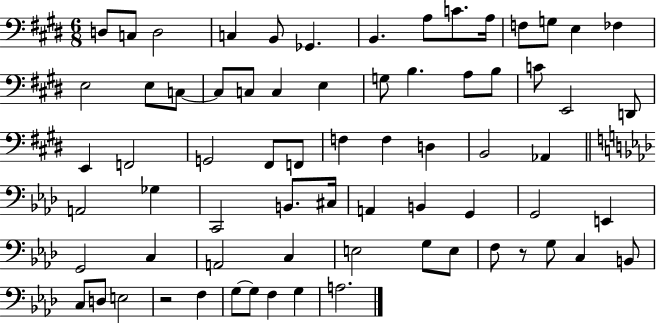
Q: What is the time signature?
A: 6/8